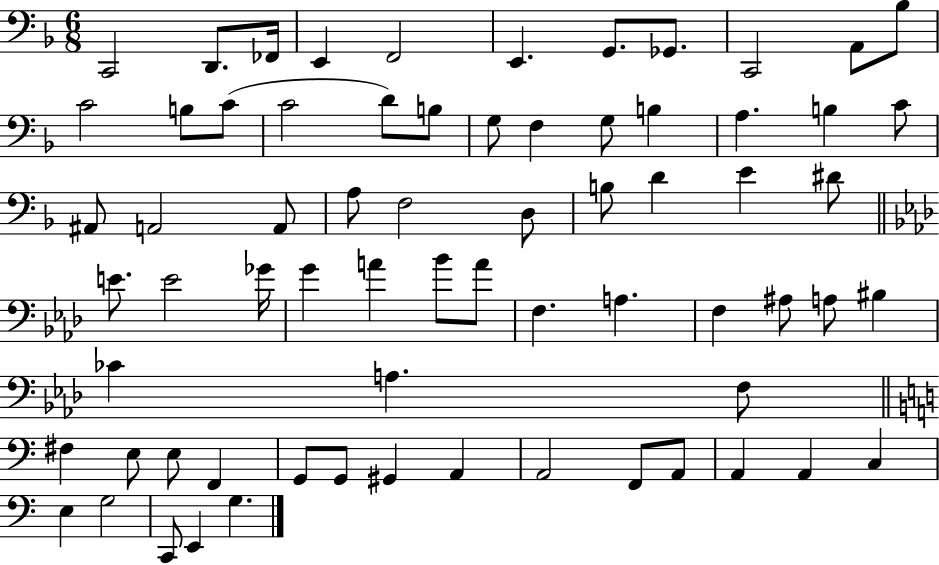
C2/h D2/e. Fb2/s E2/q F2/h E2/q. G2/e. Gb2/e. C2/h A2/e Bb3/e C4/h B3/e C4/e C4/h D4/e B3/e G3/e F3/q G3/e B3/q A3/q. B3/q C4/e A#2/e A2/h A2/e A3/e F3/h D3/e B3/e D4/q E4/q D#4/e E4/e. E4/h Gb4/s G4/q A4/q Bb4/e A4/e F3/q. A3/q. F3/q A#3/e A3/e B#3/q Cb4/q A3/q. F3/e F#3/q E3/e E3/e F2/q G2/e G2/e G#2/q A2/q A2/h F2/e A2/e A2/q A2/q C3/q E3/q G3/h C2/e E2/q G3/q.